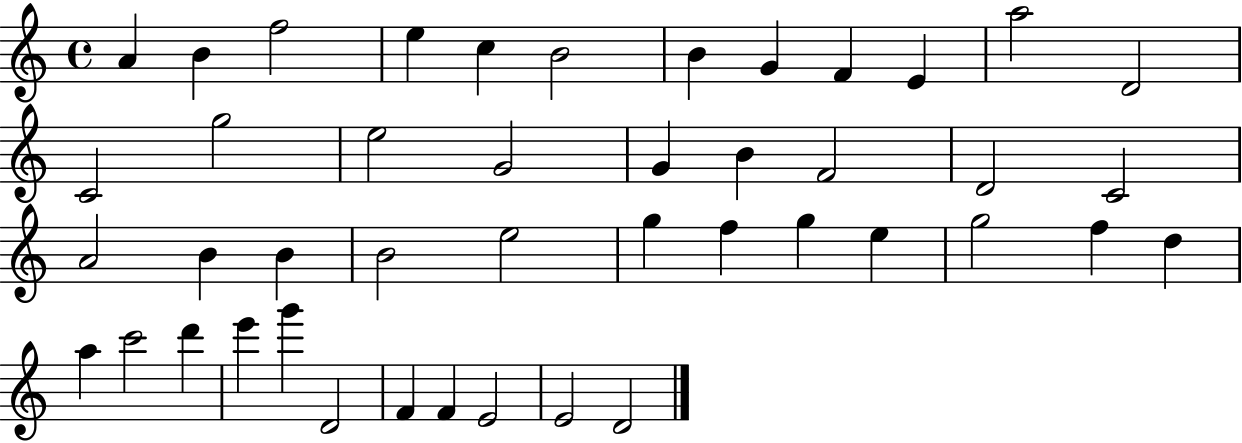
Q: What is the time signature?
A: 4/4